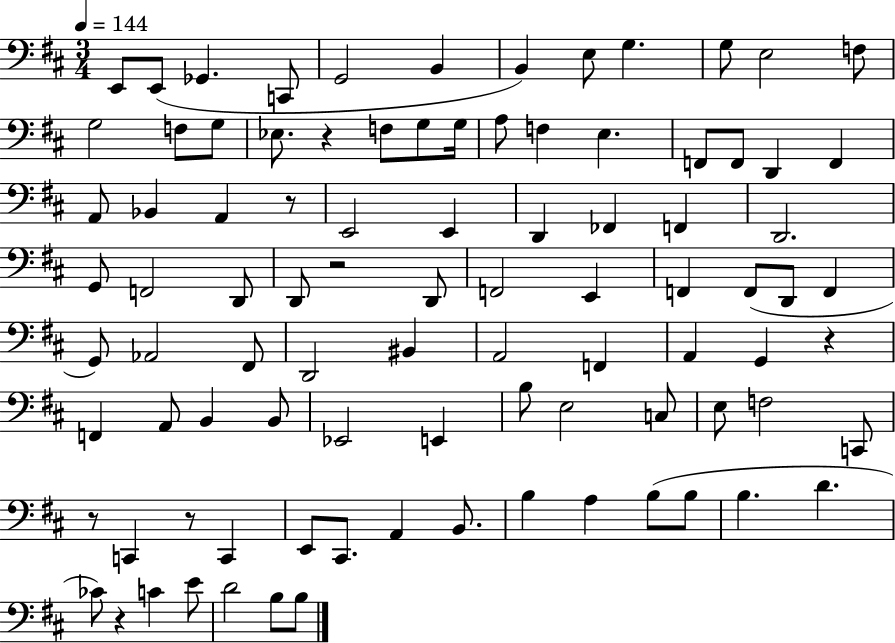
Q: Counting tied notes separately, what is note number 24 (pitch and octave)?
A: F2